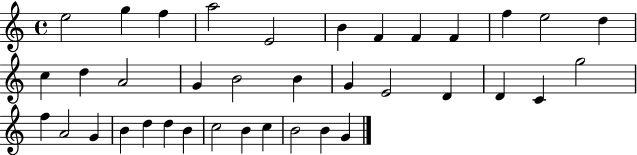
E5/h G5/q F5/q A5/h E4/h B4/q F4/q F4/q F4/q F5/q E5/h D5/q C5/q D5/q A4/h G4/q B4/h B4/q G4/q E4/h D4/q D4/q C4/q G5/h F5/q A4/h G4/q B4/q D5/q D5/q B4/q C5/h B4/q C5/q B4/h B4/q G4/q